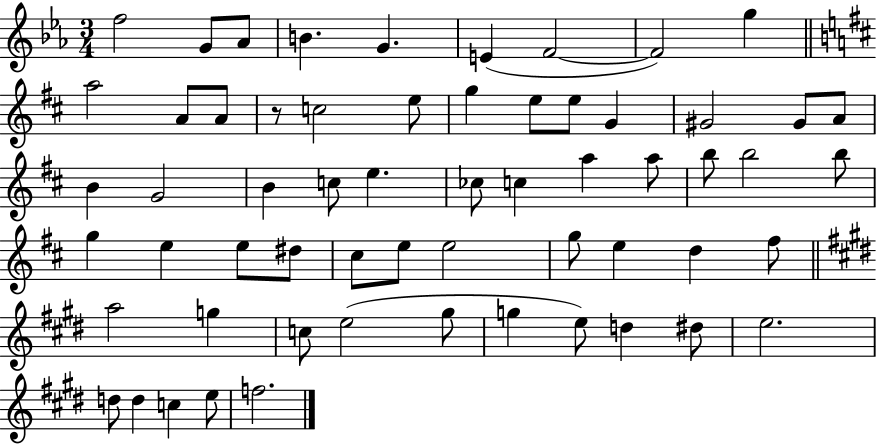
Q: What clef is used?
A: treble